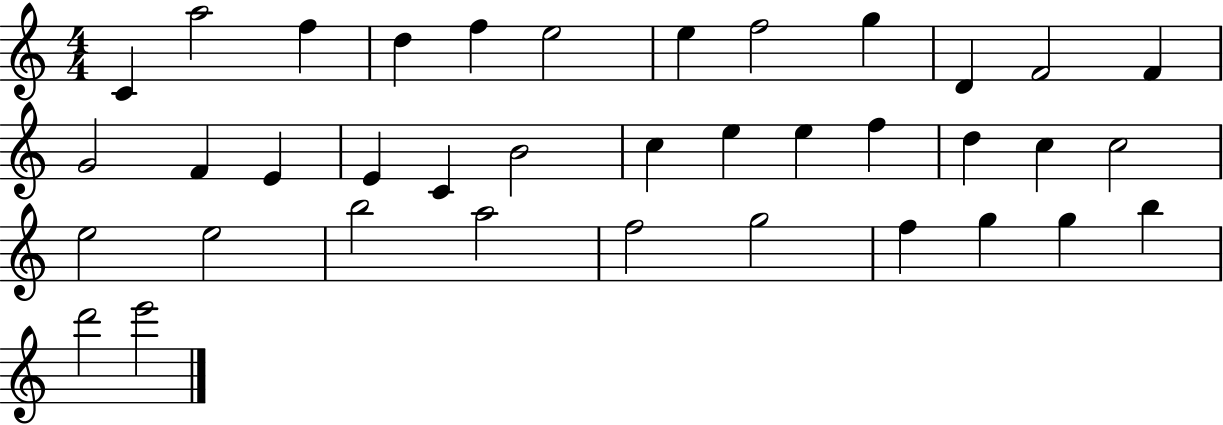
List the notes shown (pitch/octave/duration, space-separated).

C4/q A5/h F5/q D5/q F5/q E5/h E5/q F5/h G5/q D4/q F4/h F4/q G4/h F4/q E4/q E4/q C4/q B4/h C5/q E5/q E5/q F5/q D5/q C5/q C5/h E5/h E5/h B5/h A5/h F5/h G5/h F5/q G5/q G5/q B5/q D6/h E6/h